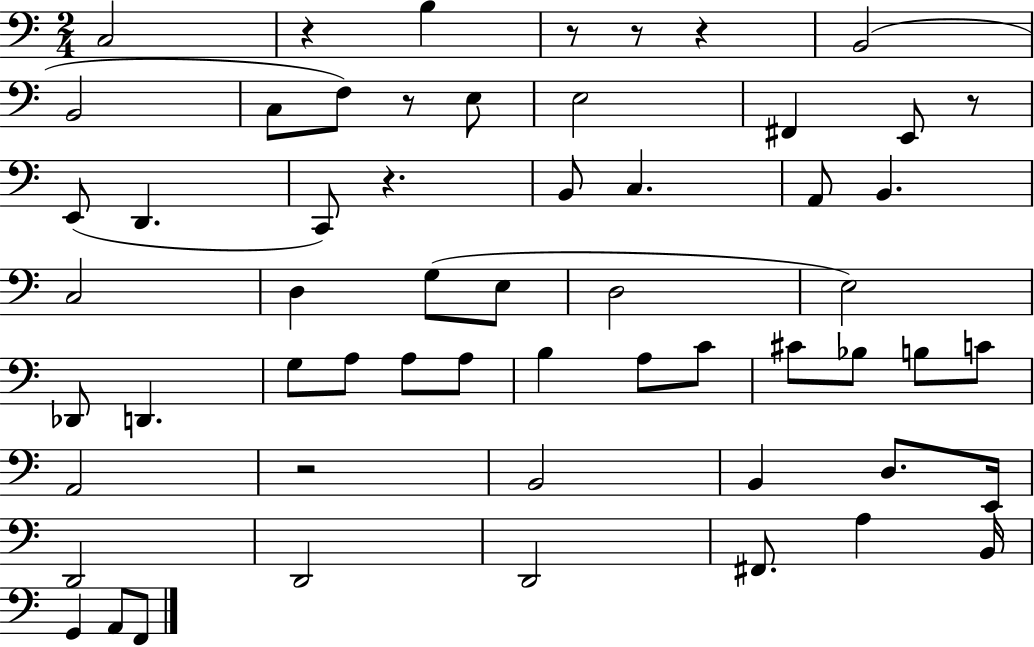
C3/h R/q B3/q R/e R/e R/q B2/h B2/h C3/e F3/e R/e E3/e E3/h F#2/q E2/e R/e E2/e D2/q. C2/e R/q. B2/e C3/q. A2/e B2/q. C3/h D3/q G3/e E3/e D3/h E3/h Db2/e D2/q. G3/e A3/e A3/e A3/e B3/q A3/e C4/e C#4/e Bb3/e B3/e C4/e A2/h R/h B2/h B2/q D3/e. E2/s D2/h D2/h D2/h F#2/e. A3/q B2/s G2/q A2/e F2/e